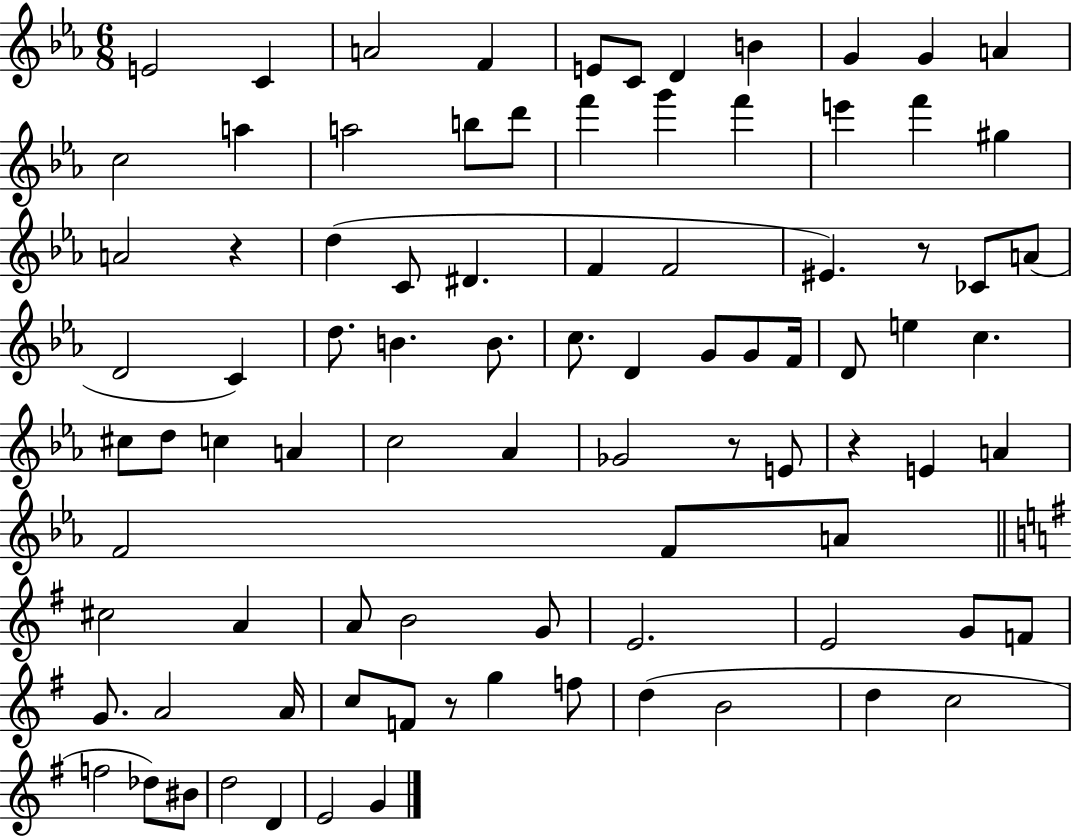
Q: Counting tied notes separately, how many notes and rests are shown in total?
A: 89